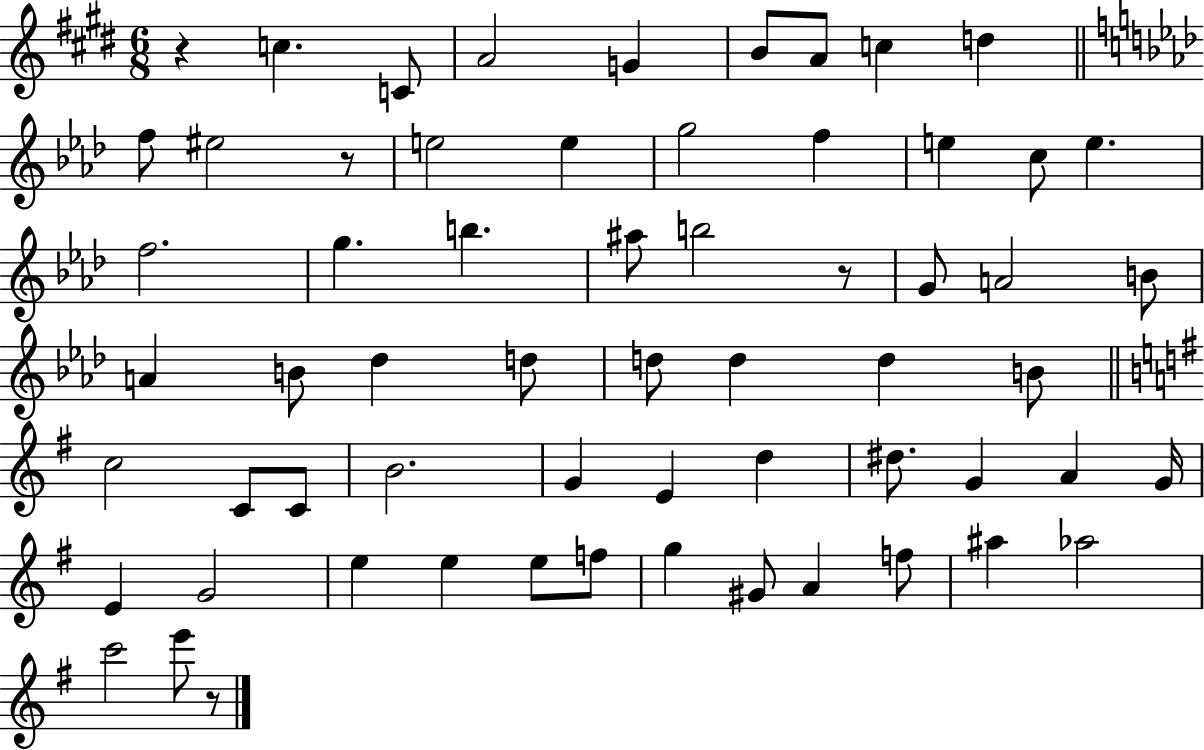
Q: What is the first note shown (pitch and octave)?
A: C5